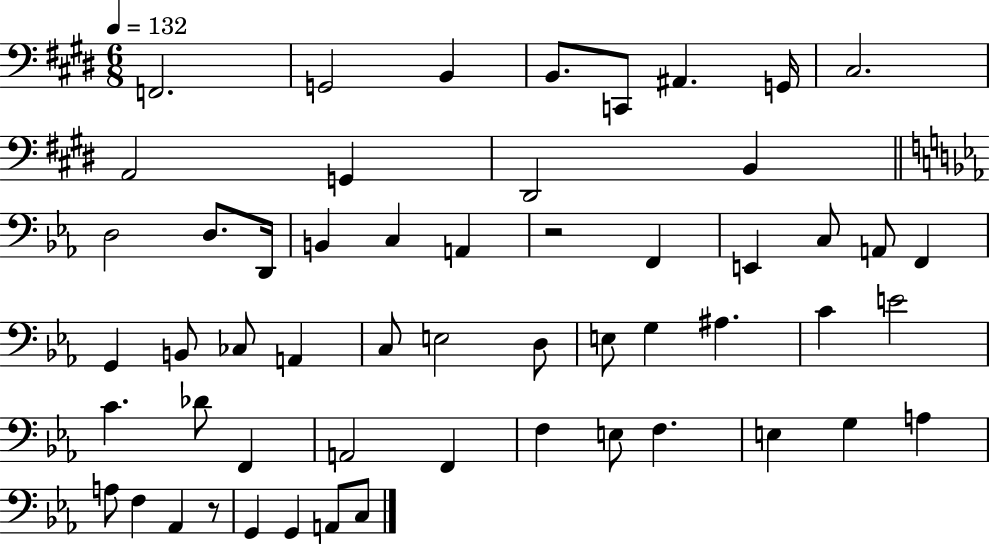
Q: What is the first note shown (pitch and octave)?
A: F2